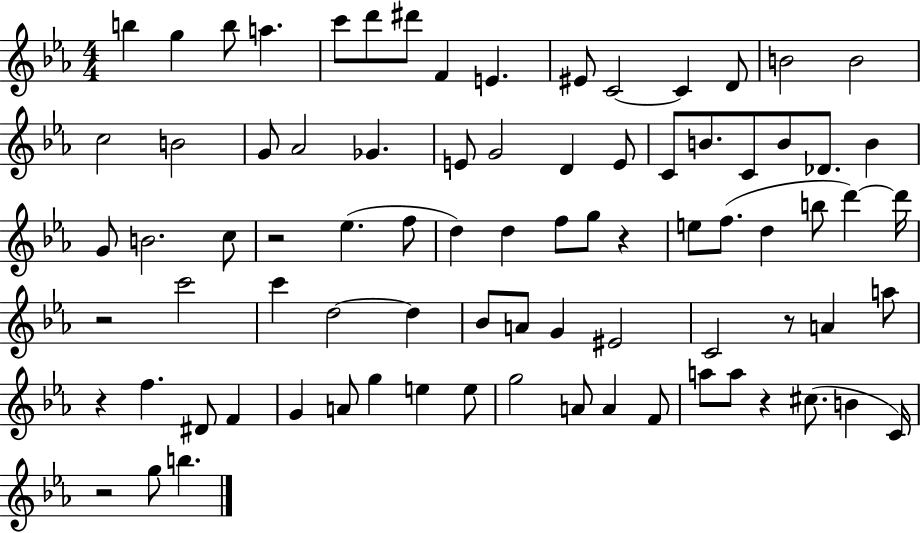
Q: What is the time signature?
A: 4/4